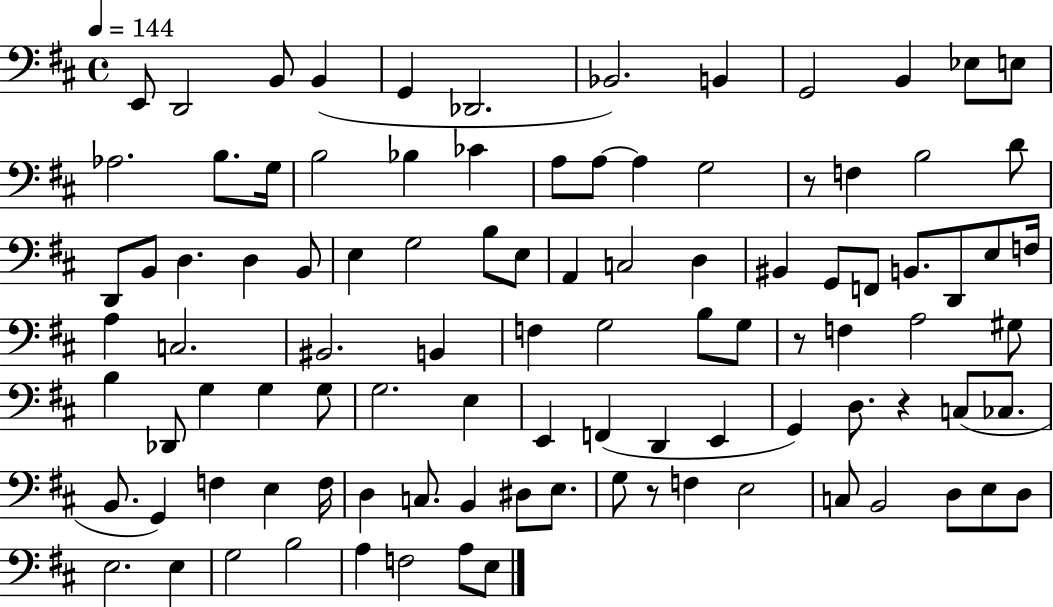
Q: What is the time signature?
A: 4/4